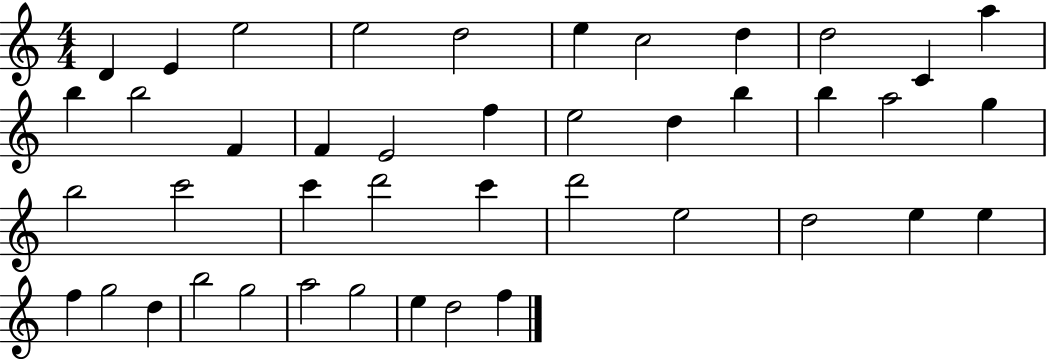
{
  \clef treble
  \numericTimeSignature
  \time 4/4
  \key c \major
  d'4 e'4 e''2 | e''2 d''2 | e''4 c''2 d''4 | d''2 c'4 a''4 | \break b''4 b''2 f'4 | f'4 e'2 f''4 | e''2 d''4 b''4 | b''4 a''2 g''4 | \break b''2 c'''2 | c'''4 d'''2 c'''4 | d'''2 e''2 | d''2 e''4 e''4 | \break f''4 g''2 d''4 | b''2 g''2 | a''2 g''2 | e''4 d''2 f''4 | \break \bar "|."
}